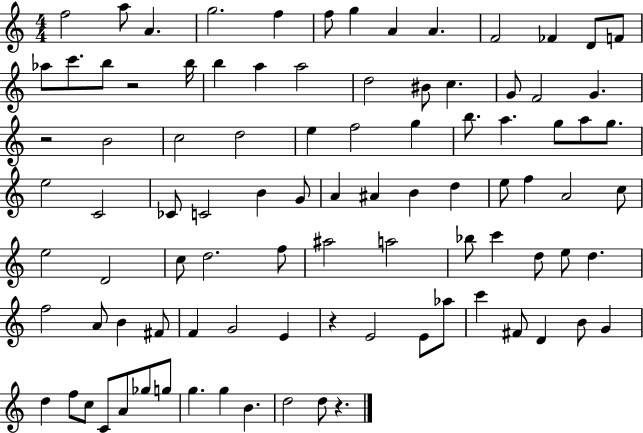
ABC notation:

X:1
T:
M:4/4
L:1/8
K:C
f4 a A3 | g6 f2 | f g2 A2 A3 | F4 _F2 D =F |
_a c'3/2 b z4 b/2 | b2 a2 a4 | d4 ^B c3 | G F4 G3 |
z4 B4 | c4 d4 | e2 f4 g2 | b3/2 a3 g a g3/2 |
e4 C4 | _C =C4 B2 G | A2 ^A2 B2 d2 | e f2 A4 c |
e4 D4 | c d6 f | ^a4 =a4 | _b c'2 d e d3 |
f4 A B2 ^F | F2 G4 E2 | z2 E4 E _a | c'2 ^F D2 B G2 |
d2 f c C A _g =g | g3 g2 B3 | d4 d z3 |]